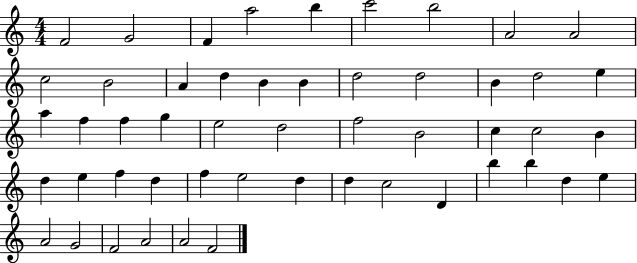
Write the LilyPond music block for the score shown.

{
  \clef treble
  \numericTimeSignature
  \time 4/4
  \key c \major
  f'2 g'2 | f'4 a''2 b''4 | c'''2 b''2 | a'2 a'2 | \break c''2 b'2 | a'4 d''4 b'4 b'4 | d''2 d''2 | b'4 d''2 e''4 | \break a''4 f''4 f''4 g''4 | e''2 d''2 | f''2 b'2 | c''4 c''2 b'4 | \break d''4 e''4 f''4 d''4 | f''4 e''2 d''4 | d''4 c''2 d'4 | b''4 b''4 d''4 e''4 | \break a'2 g'2 | f'2 a'2 | a'2 f'2 | \bar "|."
}